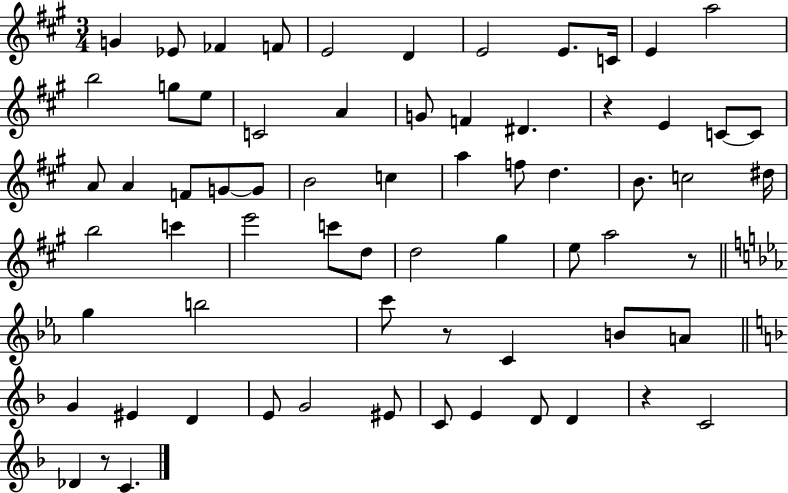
G4/q Eb4/e Fb4/q F4/e E4/h D4/q E4/h E4/e. C4/s E4/q A5/h B5/h G5/e E5/e C4/h A4/q G4/e F4/q D#4/q. R/q E4/q C4/e C4/e A4/e A4/q F4/e G4/e G4/e B4/h C5/q A5/q F5/e D5/q. B4/e. C5/h D#5/s B5/h C6/q E6/h C6/e D5/e D5/h G#5/q E5/e A5/h R/e G5/q B5/h C6/e R/e C4/q B4/e A4/e G4/q E#4/q D4/q E4/e G4/h E#4/e C4/e E4/q D4/e D4/q R/q C4/h Db4/q R/e C4/q.